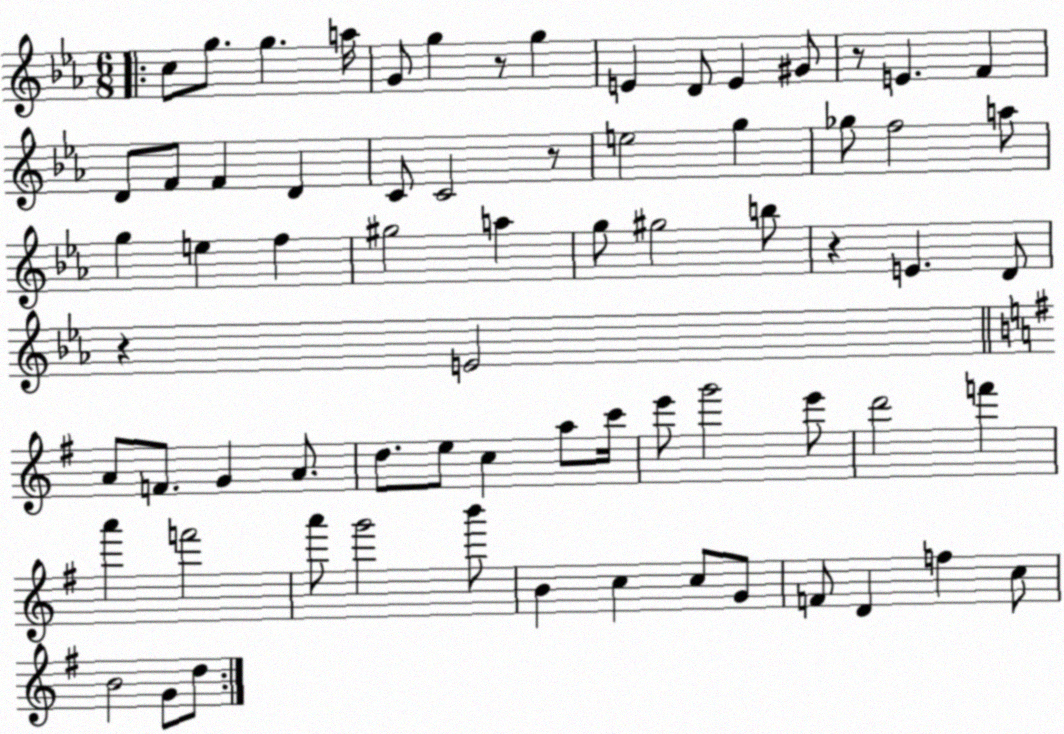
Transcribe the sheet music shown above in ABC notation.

X:1
T:
M:6/8
L:1/8
K:Eb
|: c g3/2 g3 =a/2 | G g2 z g2 | =E2 D =E2 ^G | z =E3 F2 |
D F F2 D2 | C C4 z | =e4 g2 | _g f4 =a |
g2 =e2 f2 | ^g4 =a2 | g ^g4 =b | z2 =E3 D |
z2 =E4 ||
K:G
A =F3/2 G2 A3/2 | d3/2 e c2 a c'/2 | e' g'4 e' | d'4 =f'2 |
a'2 =f'4 | a' g'4 b' | B2 c2 c G | =F D2 =f2 c |
B4 G d :|